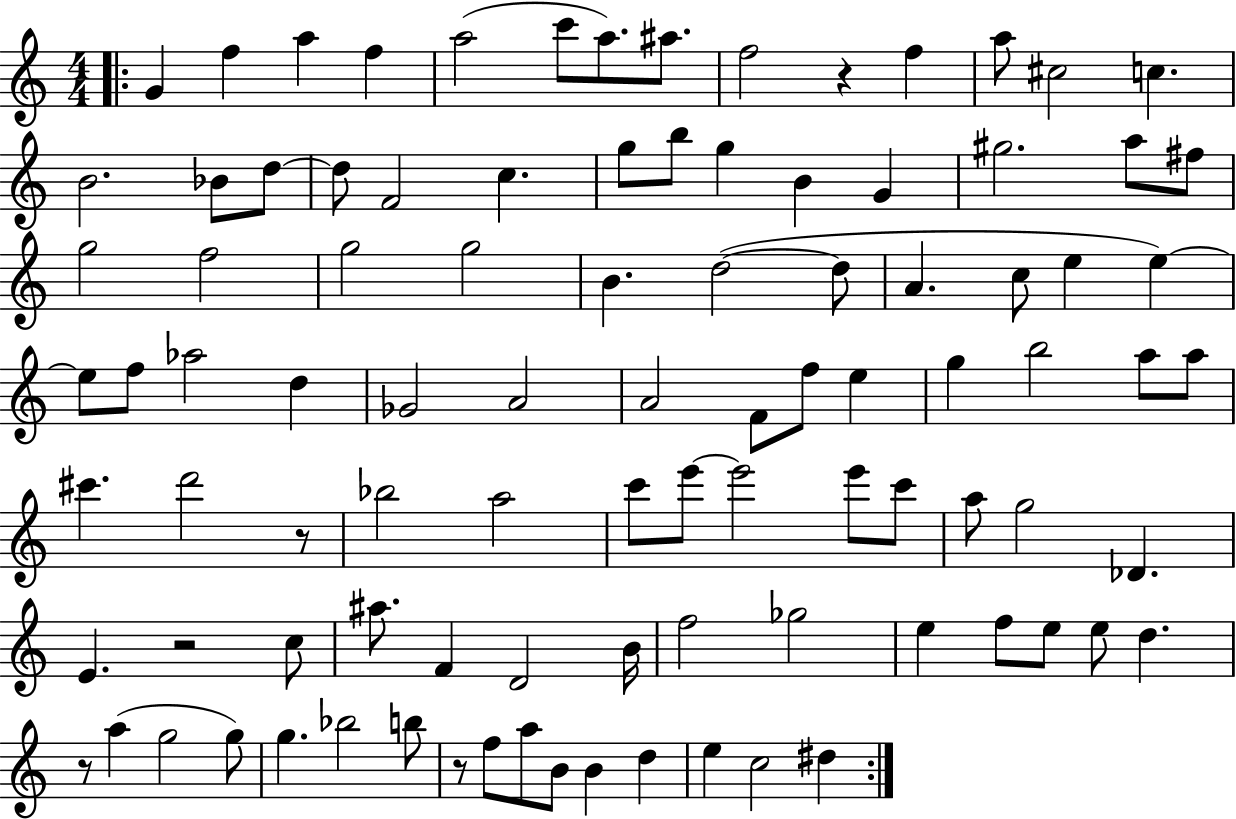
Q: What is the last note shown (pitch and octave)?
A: D#5